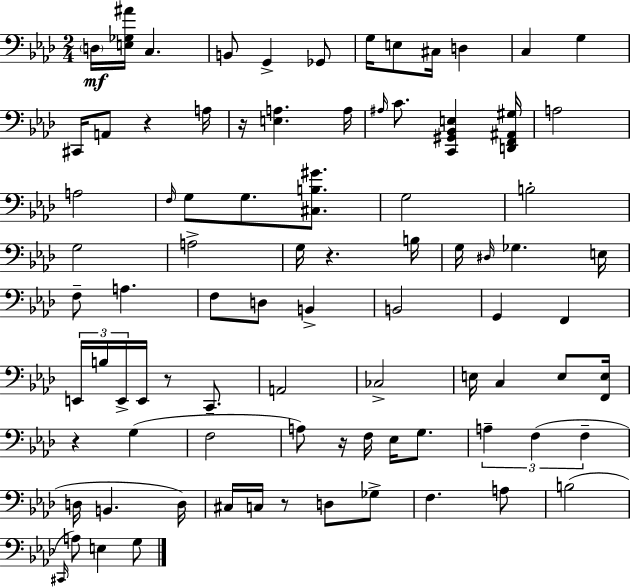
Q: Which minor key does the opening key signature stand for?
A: F minor